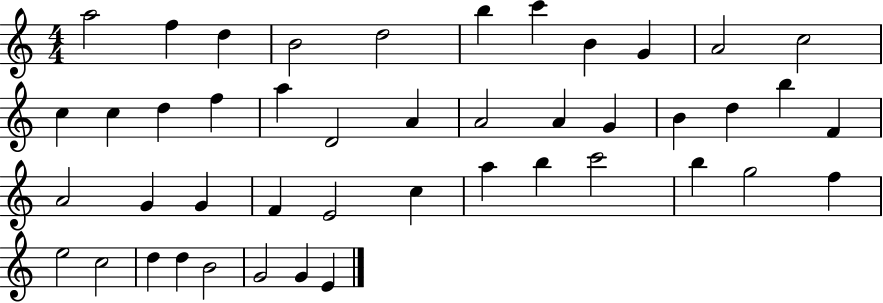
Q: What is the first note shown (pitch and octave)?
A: A5